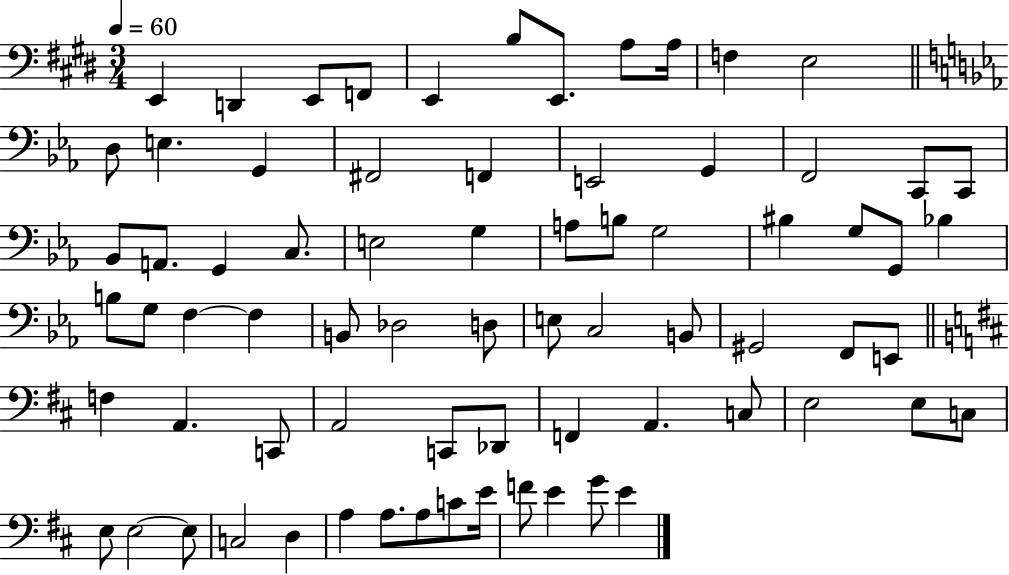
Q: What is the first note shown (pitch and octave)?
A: E2